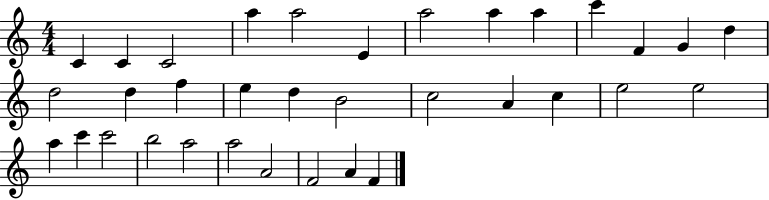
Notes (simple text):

C4/q C4/q C4/h A5/q A5/h E4/q A5/h A5/q A5/q C6/q F4/q G4/q D5/q D5/h D5/q F5/q E5/q D5/q B4/h C5/h A4/q C5/q E5/h E5/h A5/q C6/q C6/h B5/h A5/h A5/h A4/h F4/h A4/q F4/q